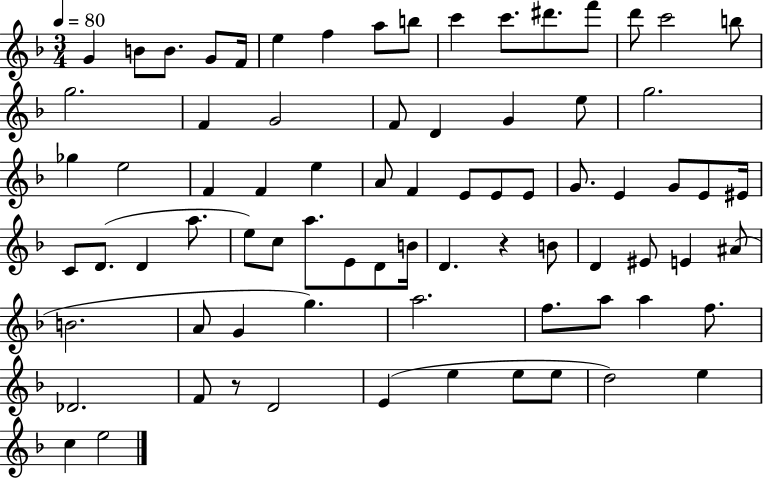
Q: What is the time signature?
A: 3/4